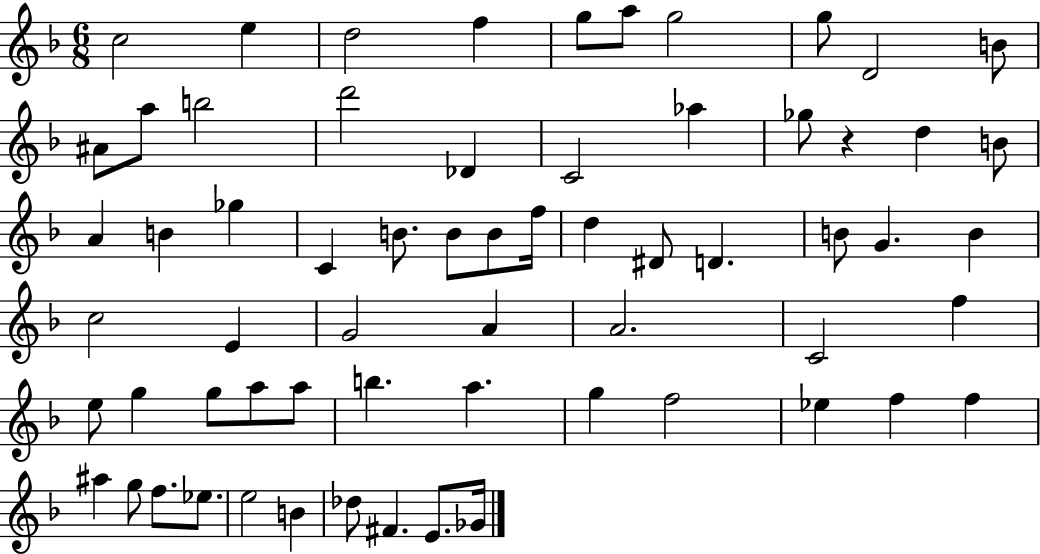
X:1
T:
M:6/8
L:1/8
K:F
c4 e2 | d4 f2 | g a g4 | g D4 =B |
^A =a =b4 | d'4 _D2 | C4 _a2 | _g z2 d2 =B |
A2 =B2 _g2 | C2 =B3/2 =B =B f/2 | d2 ^D =D3 | =B G3 =B2 |
c4 E2 | G4 A2 | A6 | C4 f2 |
e g2 g a a | =b3 a3 | g2 f4 | _e2 f2 f2 |
^a2 g f3/2 _e3/2 | e4 =B2 | _d ^F3 E3/2 _G/2 |]